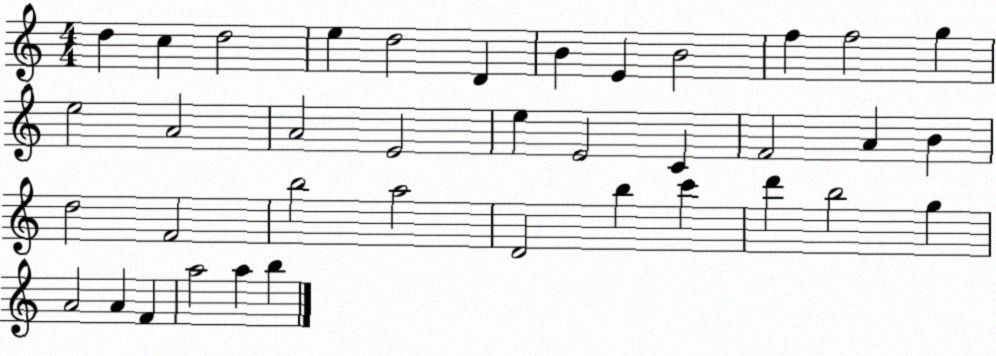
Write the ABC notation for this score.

X:1
T:
M:4/4
L:1/8
K:C
d2 c2 d4 | e2 d4 D2 | B2 E2 B4 | f2 f4 g2 |
e4 A4 | A4 E4 | e2 E4 C2 | F4 A2 B2 |
d4 F4 | b4 a4 | D4 b2 c'2 | d'2 b4 g2 |
A4 A2 F2 | a4 a2 b2 |]